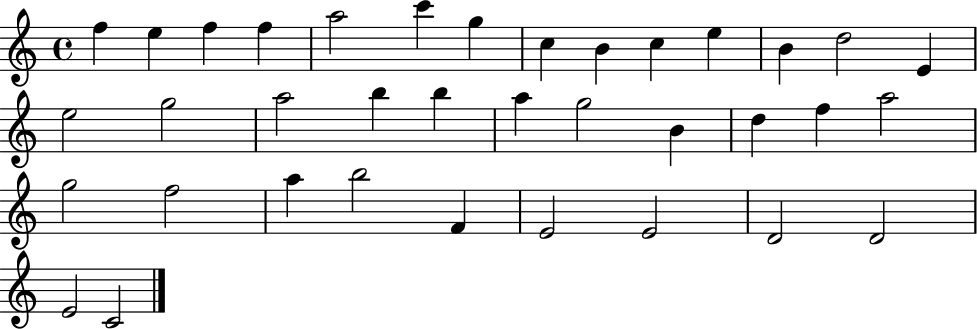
X:1
T:
M:C
L:1/8
K:C
f2 e2 f2 f2 | a4 c'2 g2 | c2 B2 c2 e2 | B2 d4 E2 |
e4 g4 | a4 b2 b2 | a2 g4 B2 | d2 f2 a4 |
g4 f4 | a2 b4 F2 | E4 E4 | D4 D4 |
E4 C4 |]